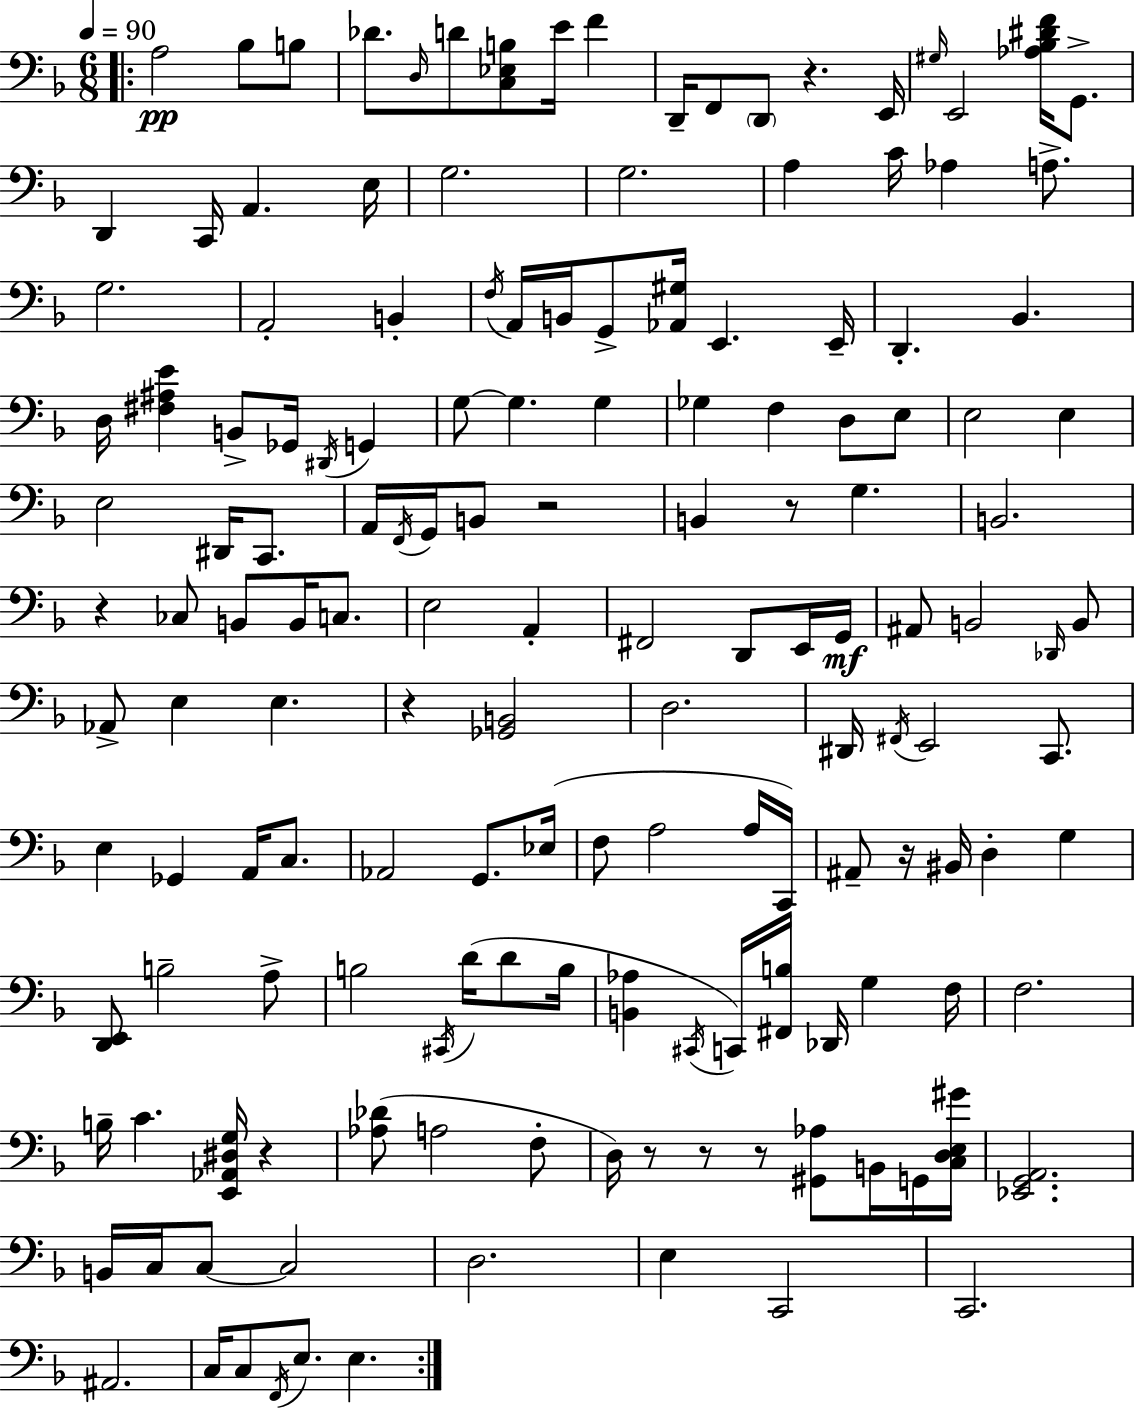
{
  \clef bass
  \numericTimeSignature
  \time 6/8
  \key d \minor
  \tempo 4 = 90
  \repeat volta 2 { \bar ".|:" a2\pp bes8 b8 | des'8. \grace { d16 } d'8 <c ees b>8 e'16 f'4 | d,16-- f,8 \parenthesize d,8 r4. e,16 | \grace { gis16 } e,2 <aes bes dis' f'>16 g,8.-> | \break d,4 c,16 a,4. e16 | g2. | g2. | a4 c'16 aes4 a8.-> | \break g2. | a,2-. b,4-. | \acciaccatura { f16 } a,16 b,16 g,8-> <aes, gis>16 e,4. e,16-- | d,4.-. bes,4. | \break d16 <fis ais e'>4 b,8-> ges,16 \acciaccatura { dis,16 } g,4 | g8~ g4. g4 | ges4 f4 d8 e8 | e2 e4 | \break e2 dis,16 c,8. | a,16 \acciaccatura { f,16 } g,16 b,8 r2 | b,4 r8 g4. | b,2. | \break r4 ces8 b,8 b,16 c8. | e2 a,4-. | fis,2 d,8 e,16 g,16\mf | ais,8 b,2 \grace { des,16 } b,8 | \break aes,8-> e4 e4. | r4 <ges, b,>2 | d2. | dis,16 \acciaccatura { fis,16 } e,2 c,8. | \break e4 ges,4 a,16 c8. | aes,2 g,8. ees16( | f8 a2 a16 c,16) | ais,8-- r16 bis,16 d4-. g4 | \break <d, e,>8 b2-- a8-> | b2 \acciaccatura { cis,16 } d'16( d'8 b16 | <b, aes>4 \acciaccatura { cis,16 }) c,16 <fis, b>16 des,16 g4 f16 | f2. | \break b16-- c'4. <e, aes, dis g>16 r4 | <aes des'>8( a2 f8-. | d16) r8 r8 r8 <gis, aes>8 b,16 g,16 <c d e gis'>16 | <ees, g, a,>2. | \break b,16 c16 c8~ c2 | d2. | e4 c,2 | c,2. | \break ais,2. | c16 c8 \acciaccatura { f,16 } e8. e4. | }
}